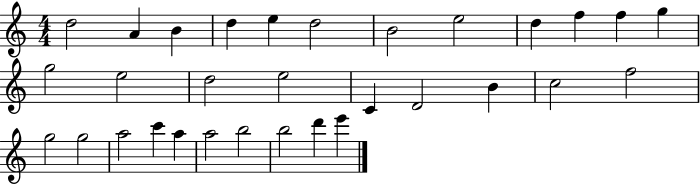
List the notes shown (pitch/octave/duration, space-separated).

D5/h A4/q B4/q D5/q E5/q D5/h B4/h E5/h D5/q F5/q F5/q G5/q G5/h E5/h D5/h E5/h C4/q D4/h B4/q C5/h F5/h G5/h G5/h A5/h C6/q A5/q A5/h B5/h B5/h D6/q E6/q